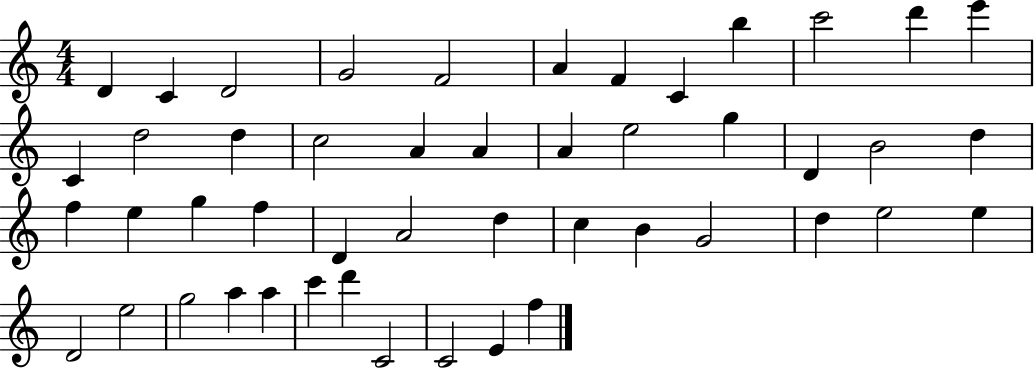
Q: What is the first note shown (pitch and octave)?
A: D4